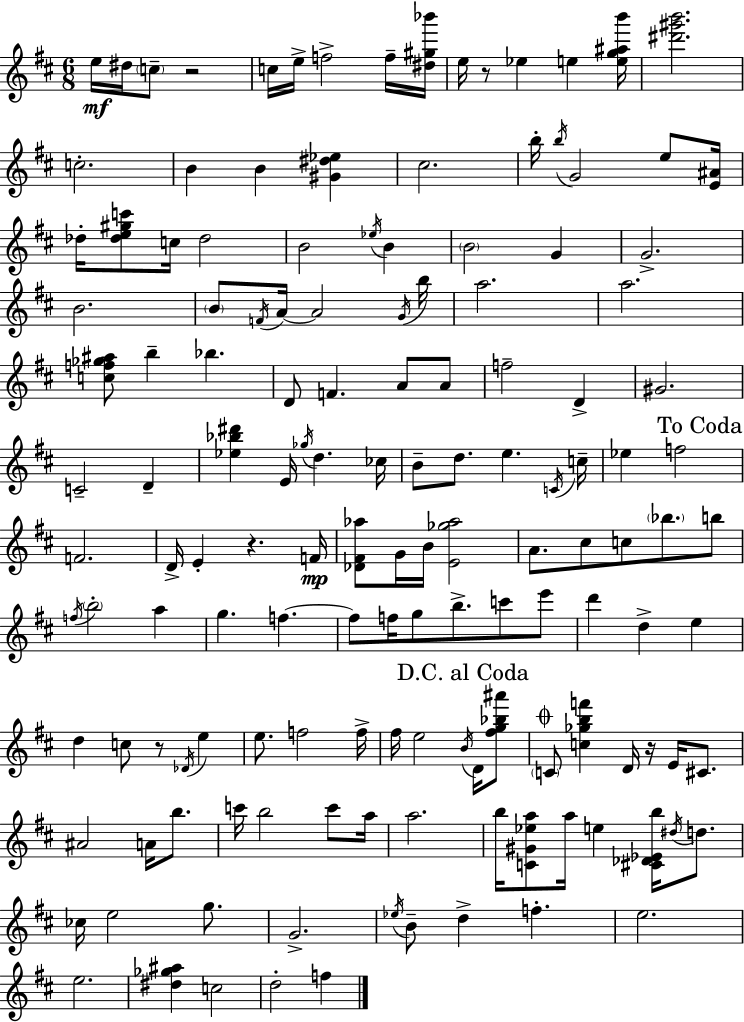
{
  \clef treble
  \numericTimeSignature
  \time 6/8
  \key d \major
  e''16\mf dis''16 \parenthesize c''8-- r2 | c''16 e''16-> f''2-> f''16-- <dis'' gis'' bes'''>16 | e''16 r8 ees''4 e''4 <e'' g'' ais'' b'''>16 | <dis''' gis''' b'''>2. | \break c''2.-. | b'4 b'4 <gis' dis'' ees''>4 | cis''2. | b''16-. \acciaccatura { b''16 } g'2 e''8 <e' ais'>16 | \break des''16-. <des'' e'' gis'' c'''>8 c''16 des''2 | b'2 \acciaccatura { ees''16 } b'4 | \parenthesize b'2 g'4 | g'2.-> | \break b'2. | \parenthesize b'8 \acciaccatura { f'16 } a'16~ a'2 \acciaccatura { g'16 } b''16 | a''2. | a''2. | \break <c'' f'' ges'' ais''>8 b''4-- bes''4. | d'8 f'4. a'8 a'8 | f''2-- d'4-> | gis'2. | \break c'2-- d'4-- | <ees'' bes'' dis'''>4 e'16 \acciaccatura { ges''16 } d''4. ces''16 | b'8-- d''8. e''4. \acciaccatura { c'16 } c''16-- | ees''4 f''2 | \break \once \override Score.RehearsalMark.break-visibility = #begin-of-line-invisible \once \override Score.RehearsalMark.self-alignment-X = #RIGHT \mark "To Coda" f'2. | d'16-> e'4-. r4. f'16\mp | <des' fis' aes''>8 g'16 b'16 <e' ges'' aes''>2 | a'8. cis''8 c''8 \parenthesize bes''8. b''8 | \break \acciaccatura { f''16 } \parenthesize b''2-. a''4 | g''4. f''4.~ | f''8 f''16 g''8 b''8.-> c'''8 e'''8 | d'''4 d''4-> e''4 | \break d''4 c''8 r8 \acciaccatura { des'16 } e''4 | e''8. f''2 f''16-> | fis''16 e''2 \acciaccatura { b'16 } d'16 <fis'' g'' bes'' ais'''>8 | \once \override Score.RehearsalMark.break-visibility = #begin-of-line-invisible \once \override Score.RehearsalMark.self-alignment-X = #RIGHT \mark "D.C. al Coda" <>^\markup { \musicglyph "scripts.coda" } \parenthesize c'8 <c'' ges'' b'' f'''>4 d'16 r16 e'16 cis'8. | \break ais'2 a'16 b''8. | c'''16 b''2 c'''8 a''16 | a''2. | b''16 <c' gis' ees'' a''>8 a''16 e''4 <cis' des' ees' b''>16 \acciaccatura { dis''16 } d''8. | \break ces''16 e''2 g''8. | g'2.-> | \acciaccatura { ees''16 } b'8-- d''4-> f''4.-. | e''2. | \break e''2. | <dis'' ges'' ais''>4 c''2 | d''2-. f''4 | \bar "|."
}